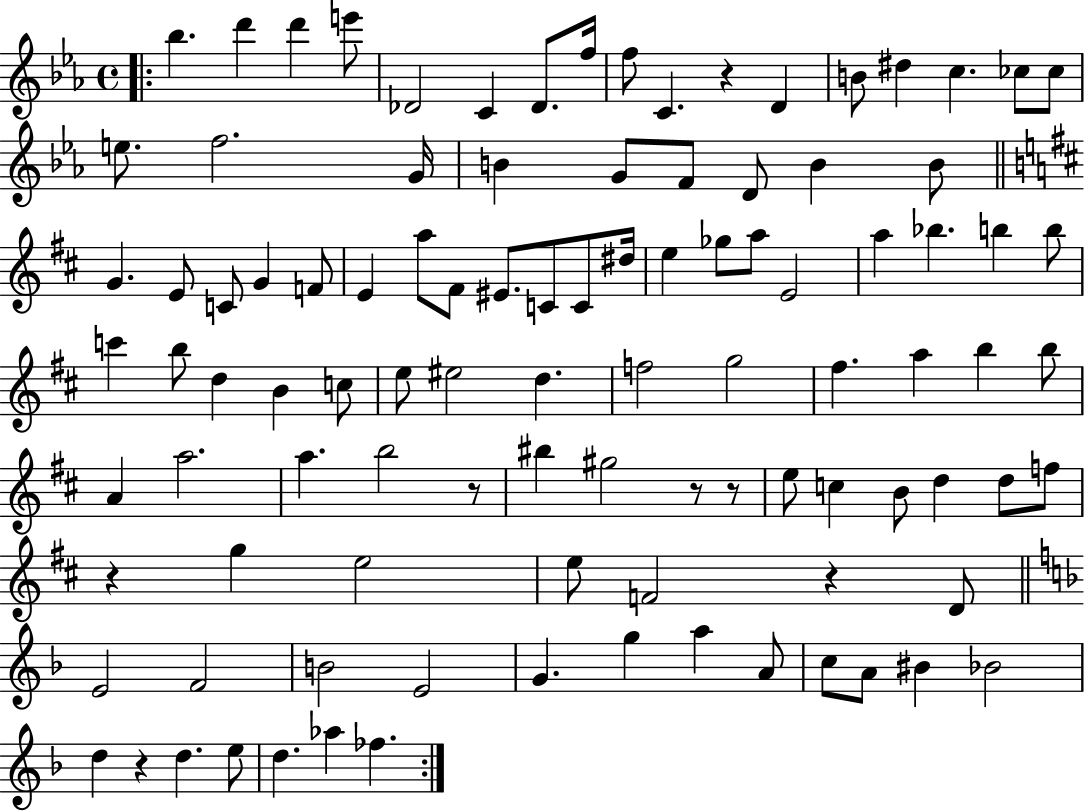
Bb5/q. D6/q D6/q E6/e Db4/h C4/q Db4/e. F5/s F5/e C4/q. R/q D4/q B4/e D#5/q C5/q. Cb5/e Cb5/e E5/e. F5/h. G4/s B4/q G4/e F4/e D4/e B4/q B4/e G4/q. E4/e C4/e G4/q F4/e E4/q A5/e F#4/e E#4/e. C4/e C4/e D#5/s E5/q Gb5/e A5/e E4/h A5/q Bb5/q. B5/q B5/e C6/q B5/e D5/q B4/q C5/e E5/e E#5/h D5/q. F5/h G5/h F#5/q. A5/q B5/q B5/e A4/q A5/h. A5/q. B5/h R/e B#5/q G#5/h R/e R/e E5/e C5/q B4/e D5/q D5/e F5/e R/q G5/q E5/h E5/e F4/h R/q D4/e E4/h F4/h B4/h E4/h G4/q. G5/q A5/q A4/e C5/e A4/e B#4/q Bb4/h D5/q R/q D5/q. E5/e D5/q. Ab5/q Fb5/q.